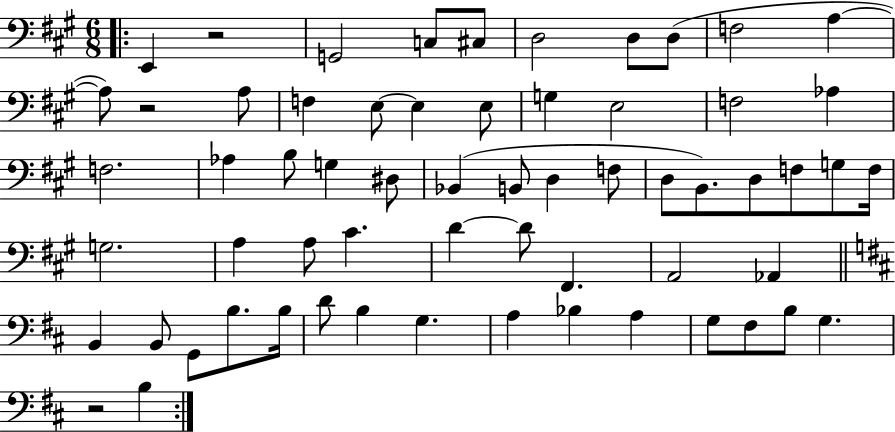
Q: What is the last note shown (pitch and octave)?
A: B3